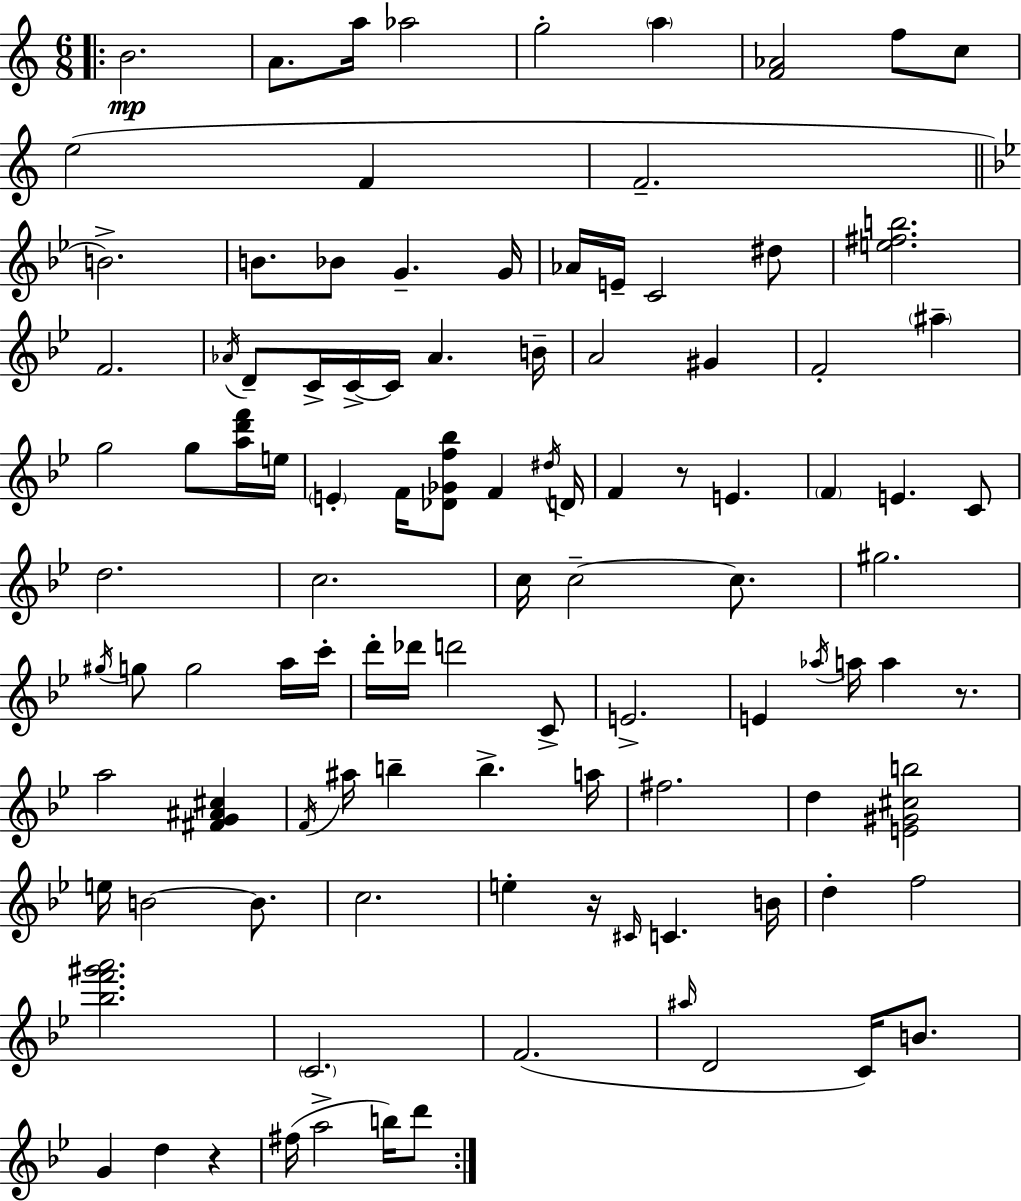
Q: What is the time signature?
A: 6/8